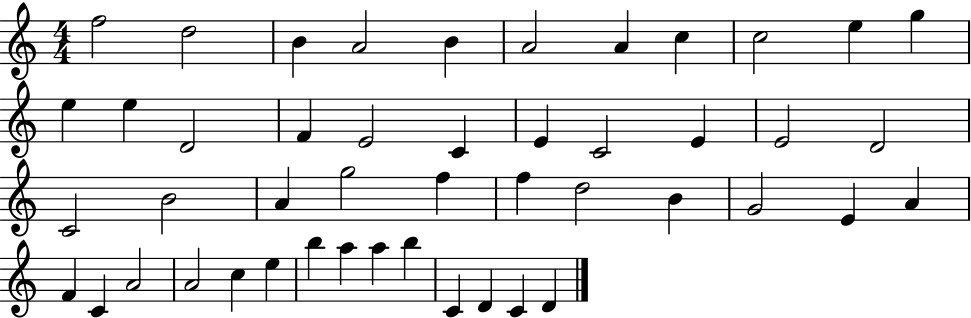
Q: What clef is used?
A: treble